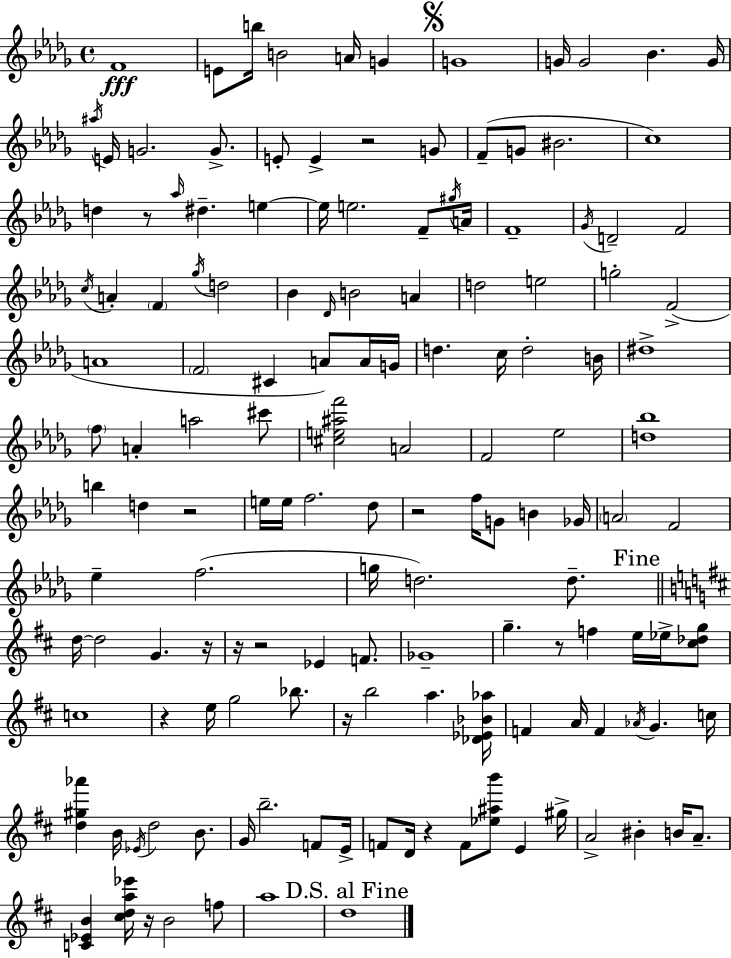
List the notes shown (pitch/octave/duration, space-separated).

F4/w E4/e B5/s B4/h A4/s G4/q G4/w G4/s G4/h Bb4/q. G4/s {A#5/s} E4/s G4/h. G4/e. E4/e E4/q R/h G4/e F4/e G4/e B#4/h. C5/w D5/q R/e {Ab5/s} D#5/q. E5/q E5/s E5/h. F4/e {G#5/s} A4/s F4/w {Gb4/s} D4/h F4/h {C5/s} A4/q F4/q {Gb5/s} D5/h Bb4/q {Db4/s} B4/h A4/q D5/h E5/h G5/h F4/h A4/w F4/h C#4/q A4/e A4/s G4/s D5/q. C5/s D5/h B4/s D#5/w F5/e A4/q A5/h C#6/e [C#5,E5,A#5,F6]/h A4/h F4/h Eb5/h [D5,Bb5]/w B5/q D5/q R/h E5/s E5/s F5/h. Db5/e R/h F5/s G4/e B4/q Gb4/s A4/h F4/h Eb5/q F5/h. G5/s D5/h. D5/e. D5/s D5/h G4/q. R/s R/s R/h Eb4/q F4/e. Gb4/w G5/q. R/e F5/q E5/s Eb5/s [C#5,Db5,G5]/e C5/w R/q E5/s G5/h Bb5/e. R/s B5/h A5/q. [Db4,Eb4,Bb4,Ab5]/s F4/q A4/s F4/q {Ab4/s} G4/q. C5/s [D5,G#5,Ab6]/q B4/s {Eb4/s} D5/h B4/e. G4/s B5/h. F4/e E4/s F4/e D4/s R/q F4/e [Eb5,A#5,B6]/e E4/q G#5/s A4/h B#4/q B4/s A4/e. [C4,Eb4,B4]/q [C#5,D5,A5,Eb6]/s R/s B4/h F5/e A5/w D5/w